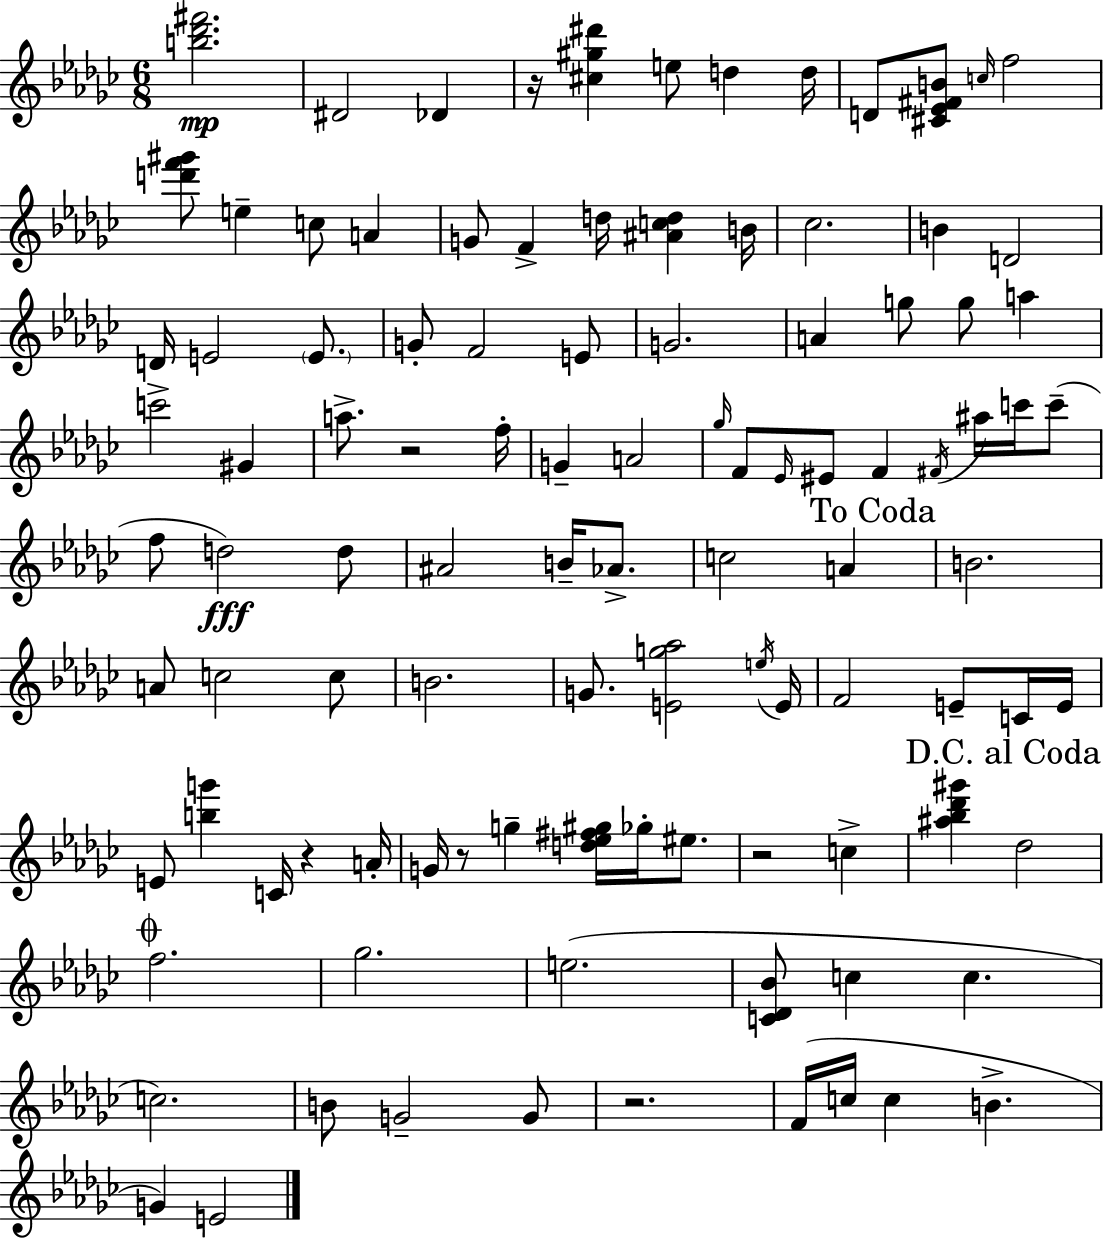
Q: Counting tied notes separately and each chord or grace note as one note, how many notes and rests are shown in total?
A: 104